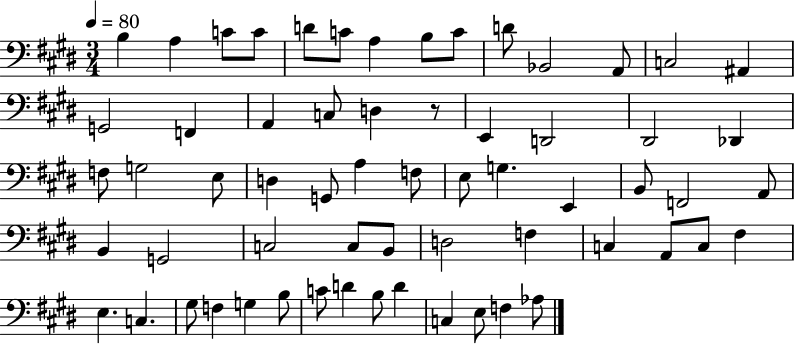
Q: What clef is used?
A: bass